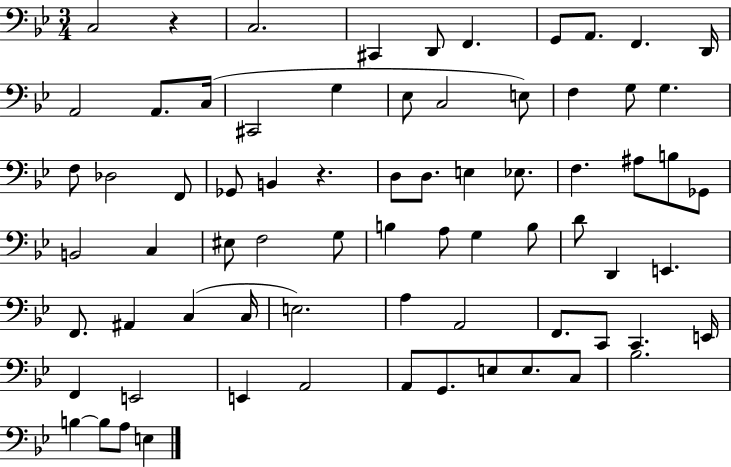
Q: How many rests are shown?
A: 2